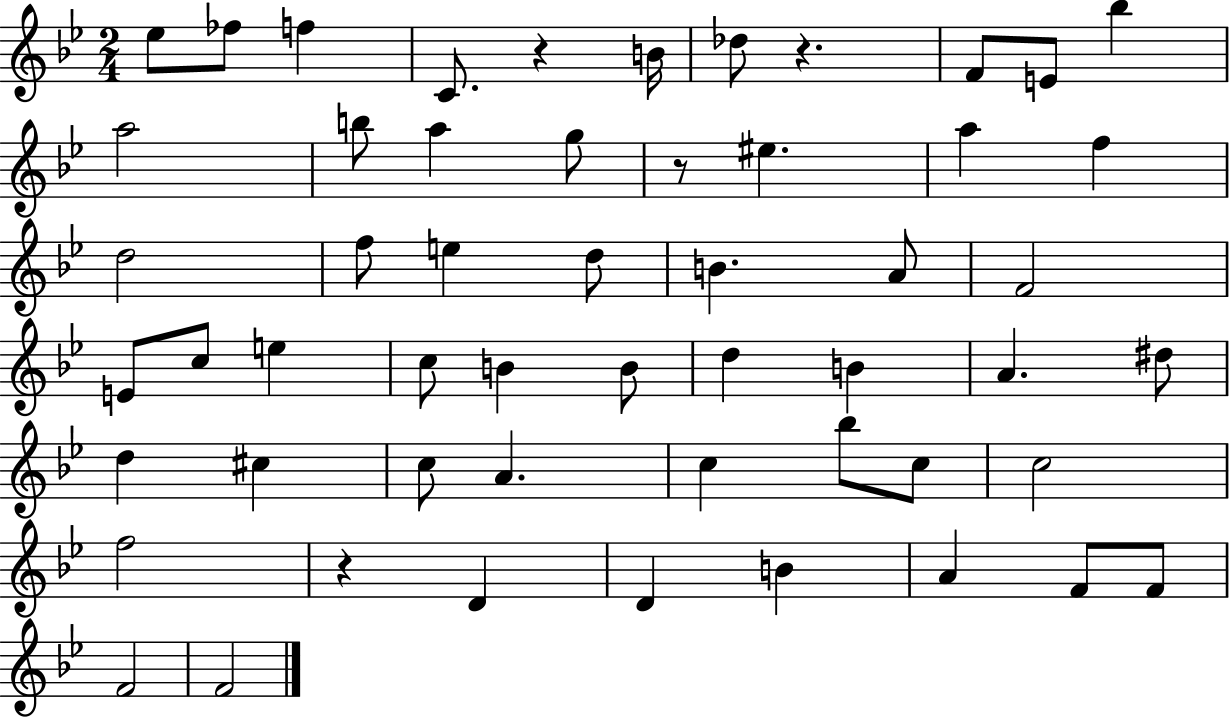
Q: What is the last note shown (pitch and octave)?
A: F4